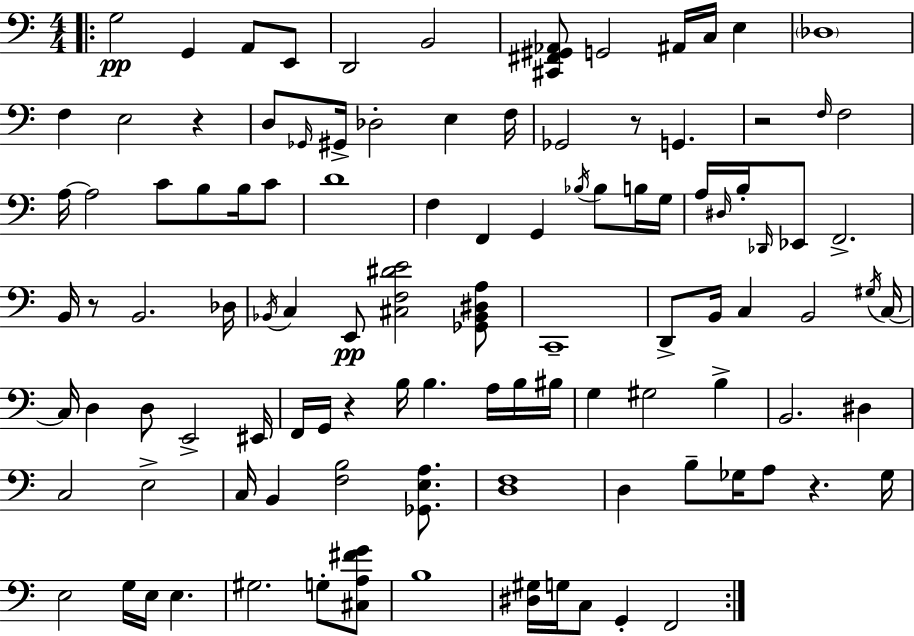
X:1
T:
M:4/4
L:1/8
K:C clef=bass
|: !pp!G,4 G,,2 A,, E,, | D,,4 B,,4 | [^C,,^F,,^G,,_A,,] =G,,4 ^A,,/2 =C,/2 E,2 | _D,8 |
F,2 E,4 z2 | D, {_G,,/2} !accent!^G,,/2 ._D,4 E,2 F,/2 | _G,,4 z =G,,3 | z4 {F,/2} F,4 |
A,/2- A,4 C B, B,/2 C | D8 | F,2 F,,2 G,,2 {/_B,/2} _B, =B,/2 G,/2 | A,/2 {^D,/2} .B,/2 {_D,,/2} _E,, !accent!F,,6 |
B,,/2 z B,,6 _D,/2 | {/_B,,/2} C,2 !pp!E,, [^C,F,^DE]4 [_G,,_B,,^D,A,] | !tenuto!C,,8 | !accent!D,, B,,/2 C,2 B,,4 {/^G,/2} C,/2- |
C,/2 D,2 D, !accent!E,,4 ^E,,/2 | F,,/2 G,,/2 z2 B,/2 B,3 A,/2 B,/2 ^B,/2 | G,2 ^G,4 !accent!B,2 | B,,6 ^D,2 |
C,4 !accent!E,4 | C,/2 B,,2 [F,B,]4 [_G,,E,A,]3/2 | [D,F,]8 | D,2 !tenuto!B, _G,/2 A, z3 _G,/2 |
E,4 G,/2 E,/2 E,3 | ^G,6 .=G, [^C,A,^F=G] | B,8 | [^D,^G,]/2 =G,/2 C, .=G,,2 F,,4 :|